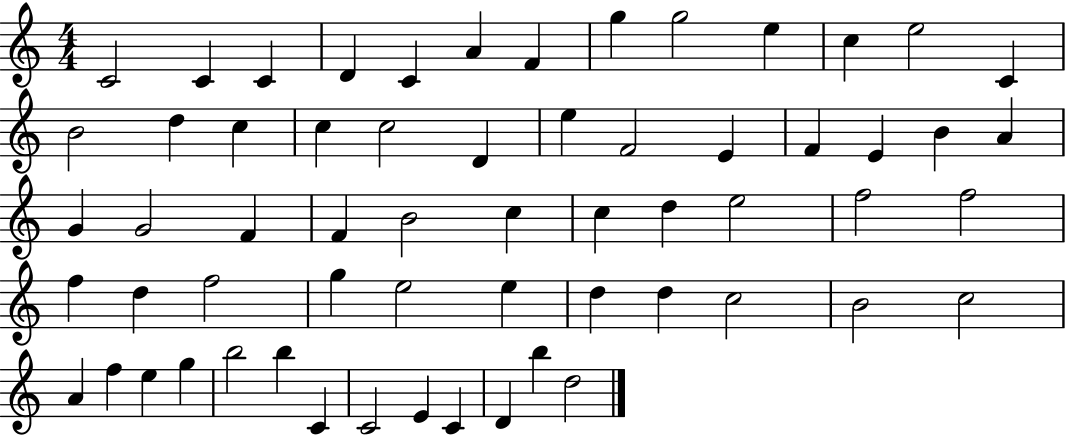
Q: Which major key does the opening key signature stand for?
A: C major